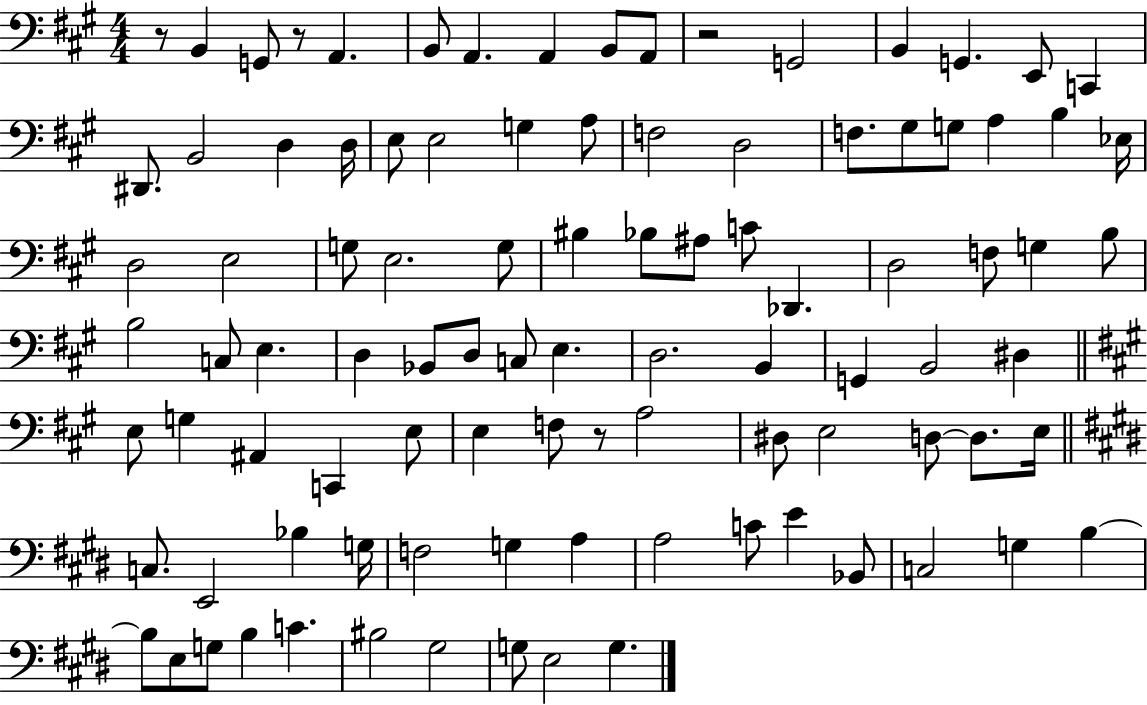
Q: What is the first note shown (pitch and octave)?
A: B2